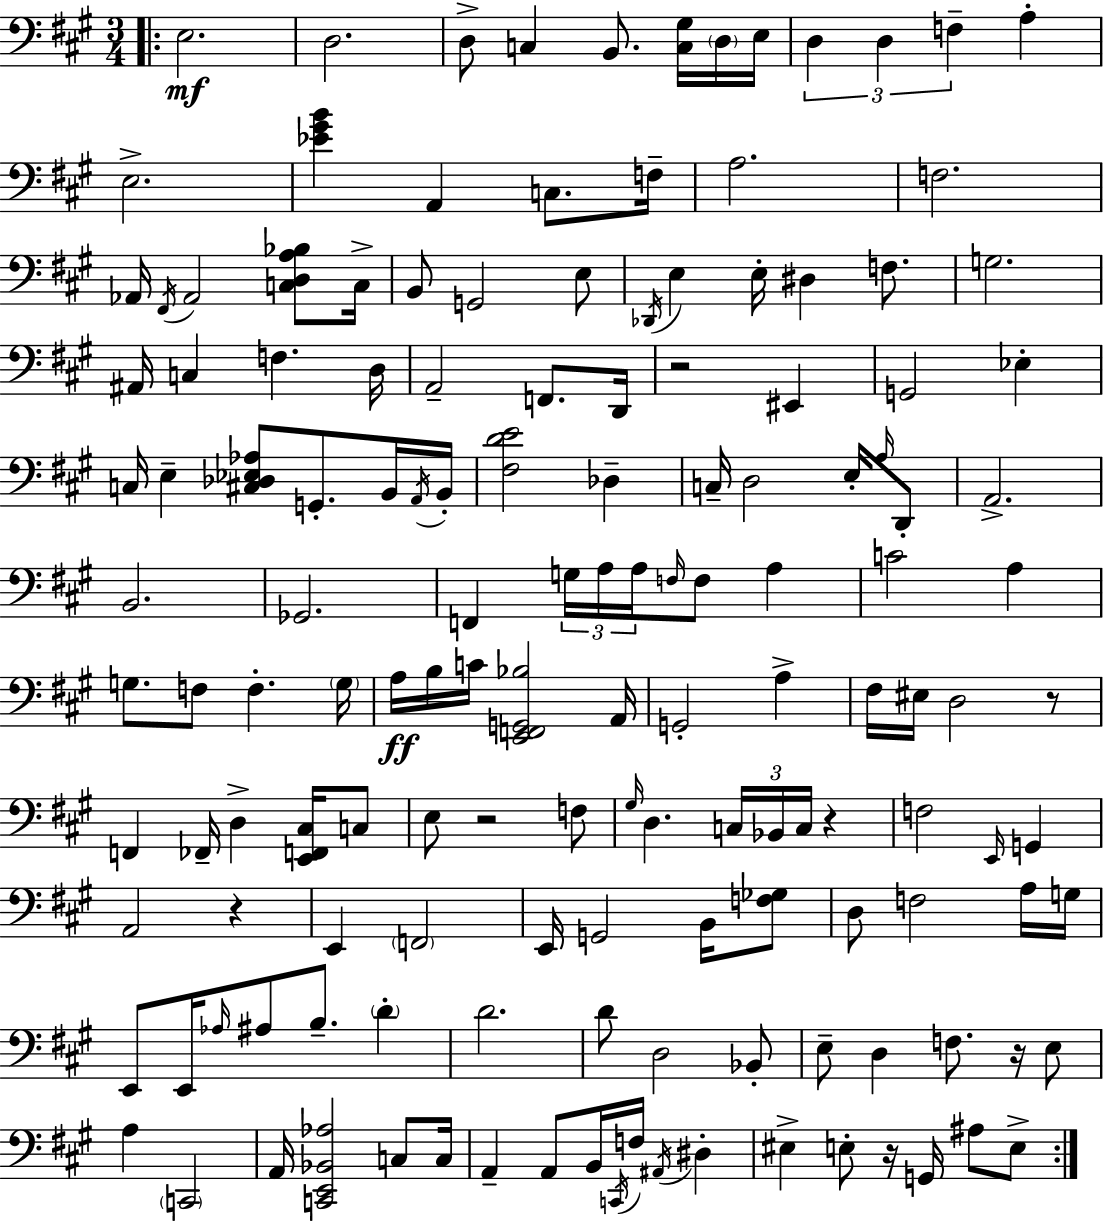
X:1
T:
M:3/4
L:1/8
K:A clef=bass
|: !mf!E,6 | D,6 | !accent!D, =C,2 B,,3/2 [=C,G,]/2 D,/2 E,/2 | (3D,2 D,2 !tenuto!=F,2 .A,2 |
!accent!E,6 | [_EGB]2 A,,2 =C,3/2 !tenuto!=F,/2 | A,6 | =F,6 |
_A,,/2 {/F,,/2} _A,,4 [=C,D,=A,_B,] !accent!=C,/2 | B,, =G,,4 E, | {/_D,,/2} E,2 .E,/2 ^D,2 =F,3/2 | =G,6 |
^A,,/2 =C,2 =F,3 D,/2 | !tenuto!A,,4 =F,,3/2 D,,/2 | z4 ^E,,2 | =G,,4 ._E,2 |
=C,/2 !tenuto!E,2 [^C,_D,_E,_A,] .=G,,3/2 B,,/2 {/=A,,/2} .B,,/2 | [F,DE]4 !tenuto!_D,2 | !tenuto!=C,/2 D,4 .E,/2 {A,/2} .D,, | !accent!A,,6 |
B,,6 | _G,,6 | =F,,2 (3=G,/2 A,/2 A,/2 {=F,/2} =F, A,2 | =C4 A,2 |
=G,3/2 =F, .=F,3 =G,/2 | !ff!A,/2 B,/2 =C/2 [E,,=F,,=G,,_B,]4 A,,/2 | .=G,,4 !accent!A,2 | F,/2 ^E,/2 D,4 z |
=F,,2 !tenuto!_F,,/2 !accent!D,2 [E,,=F,,C,]/2 =C, | E, z4 =F, | {G,/2} D,3 (3=C,/2 _B,,/2 =C,/2 z2 | =F,4 {E,,/2} =G,,2 |
A,,4 z2 | E,,2 =F,,4 | E,,/2 =G,,4 B,,/2 [=F,_G,] | D, =F,4 A,/2 =G,/2 |
E,, E,,/2 {_A,/2} ^A, !tenuto!B,3/2 .D2 | D6 | D D,4 ._B,, | !tenuto!E, D,2 =F,3/2 z/2 E, |
A,2 =C,,4 | A,,/2 [=C,,E,,_B,,_A,]4 =C, =C,/2 | !tenuto!A,,2 A,, B,,/2 {/=C,,/2} =F,/2 {/^A,,/2} .^D,2 | !accent!^E,2 .=E, z/2 =G,,/2 ^A, !accent!=E, :|